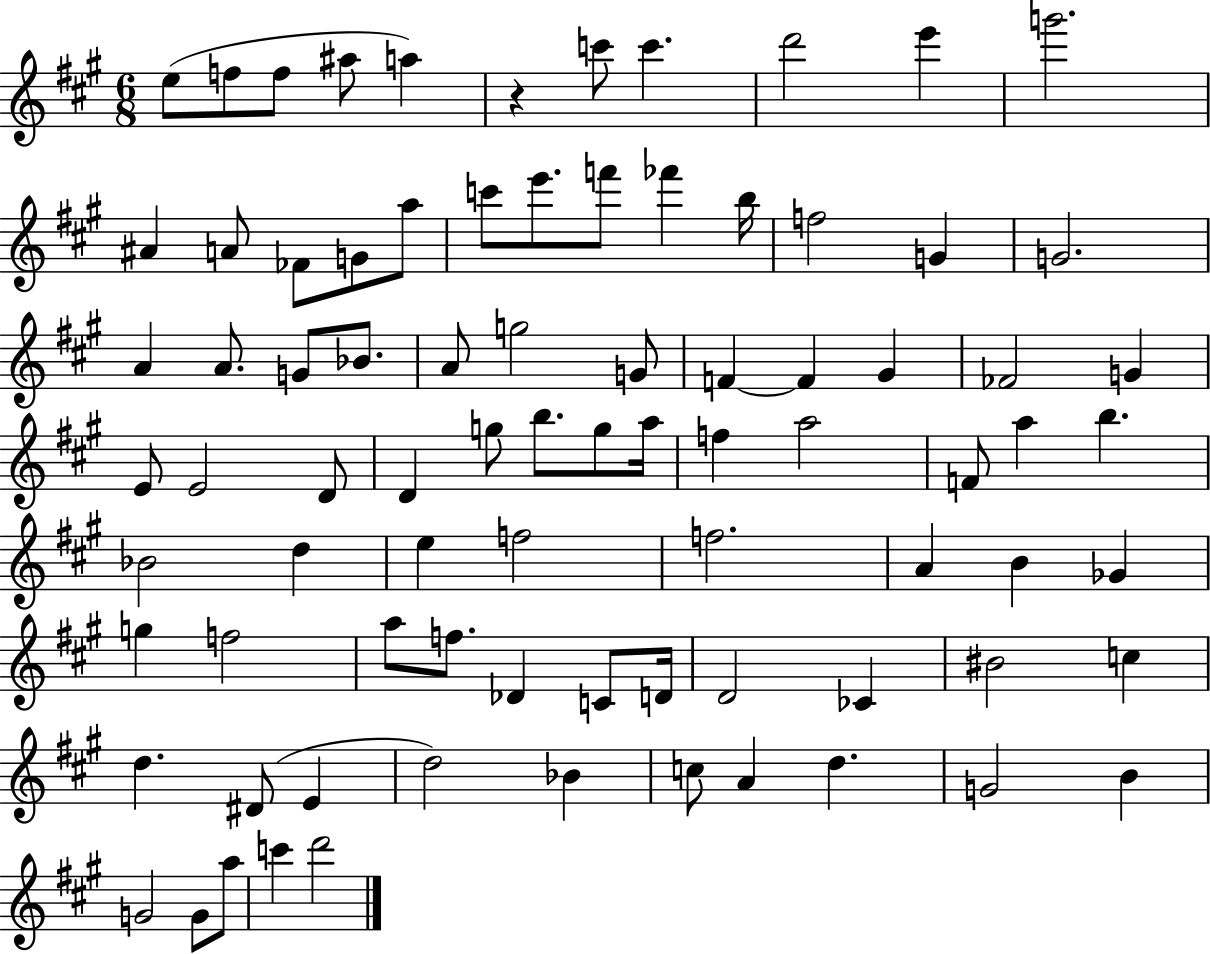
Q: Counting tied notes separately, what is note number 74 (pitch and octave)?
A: A4